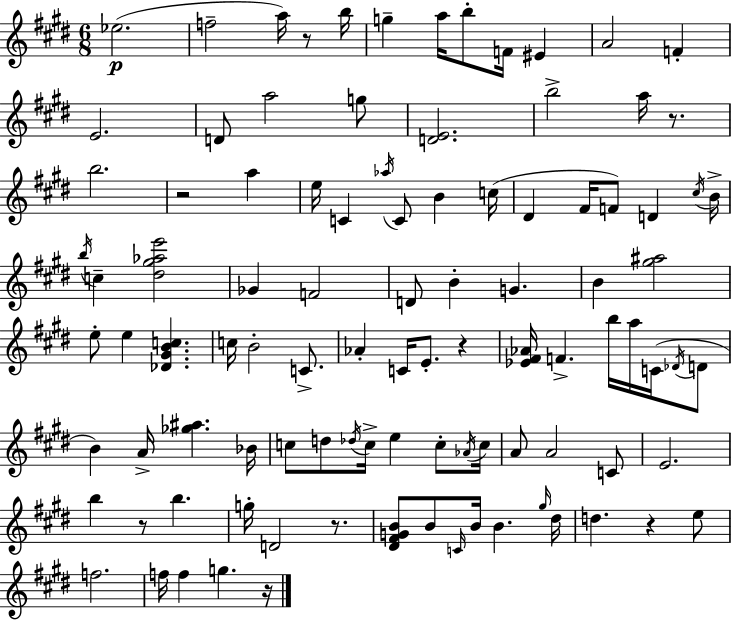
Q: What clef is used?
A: treble